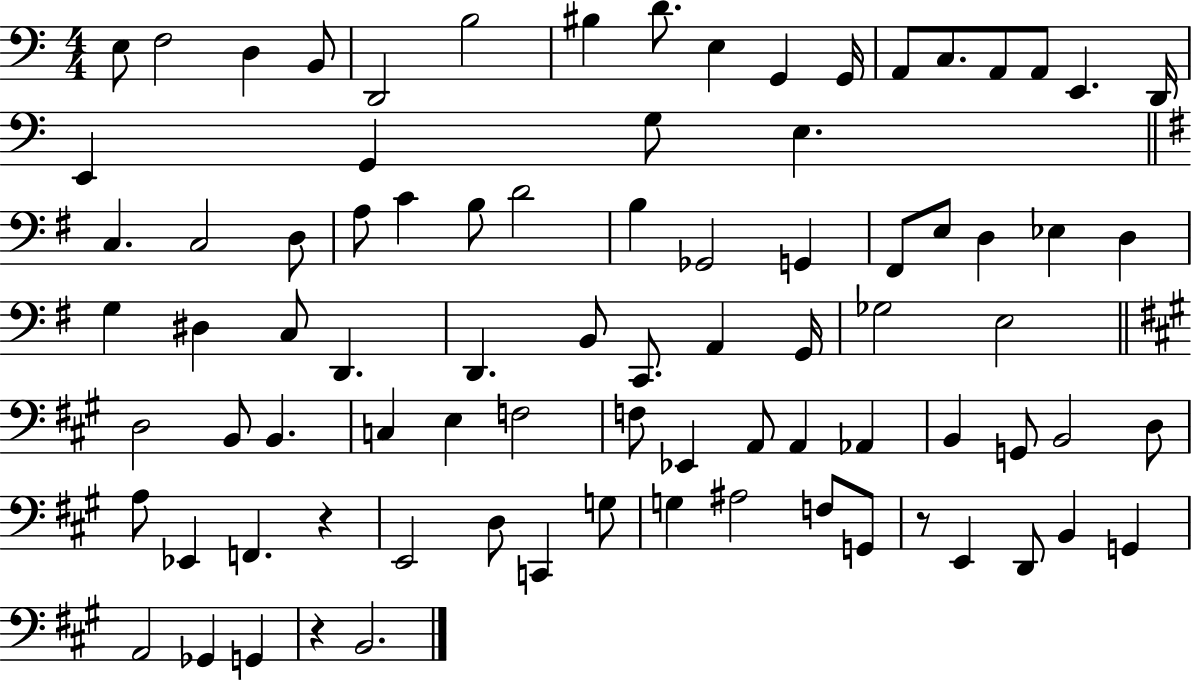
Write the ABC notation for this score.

X:1
T:
M:4/4
L:1/8
K:C clef=bass
E, F,4 D,2 B,, | D,,4 B,4 | ^B,2 D3/2 E,2 G,,2 G,,/2 | A,, C,3/2 A,, A,, E,,3 D,,/2 |
E,,2 G,,2 G, E,3 ||
K:Em clef=bass
C,3 C,4 D, | A, C2 B, D4 | B,2 _G,,4 =G,,2 | F,, E, D,2 _E,2 D,2 |
G,2 ^D,2 C, =D,,3 | D,,3 B,, C,,3/2 A,,2 G,,/2 | _G,4 E,4 ||
K:A clef=bass
D,4 B,, B,,3 | =C,2 E,2 =F,4 | =F, _E,,2 A,, A,,2 _A,,2 | B,,2 =G,, B,,4 D, |
A, _E,,2 =F,,3 z2 | E,,4 D, =C,,2 =G, | =G,2 ^A,4 =F, =G,, | z E,,2 D,, B,,2 =G,,2 |
A,,4 _G,,2 =G,,2 | z2 B,,6 |]